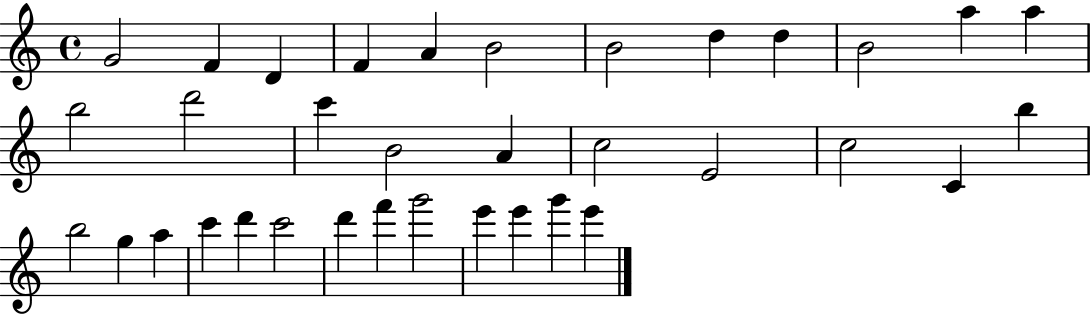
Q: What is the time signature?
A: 4/4